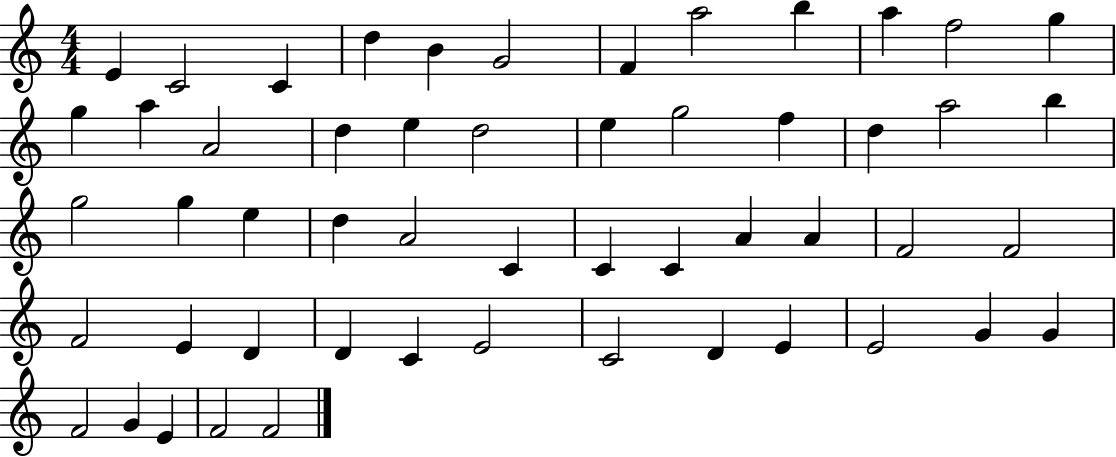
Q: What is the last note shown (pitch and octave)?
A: F4